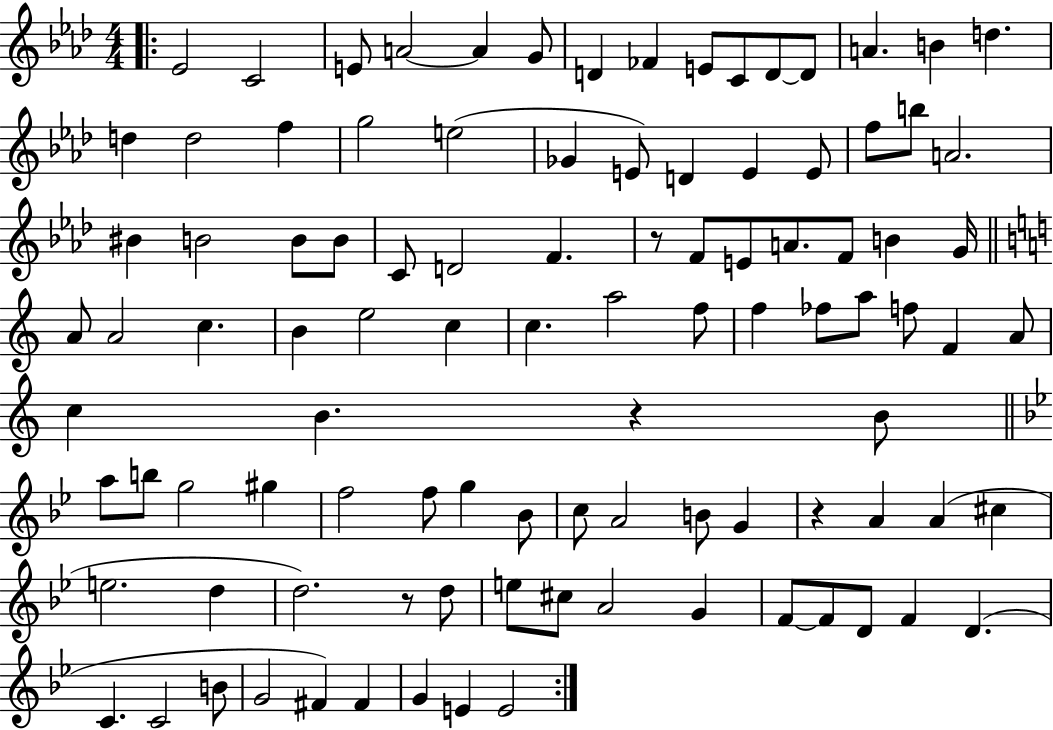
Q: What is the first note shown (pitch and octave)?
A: Eb4